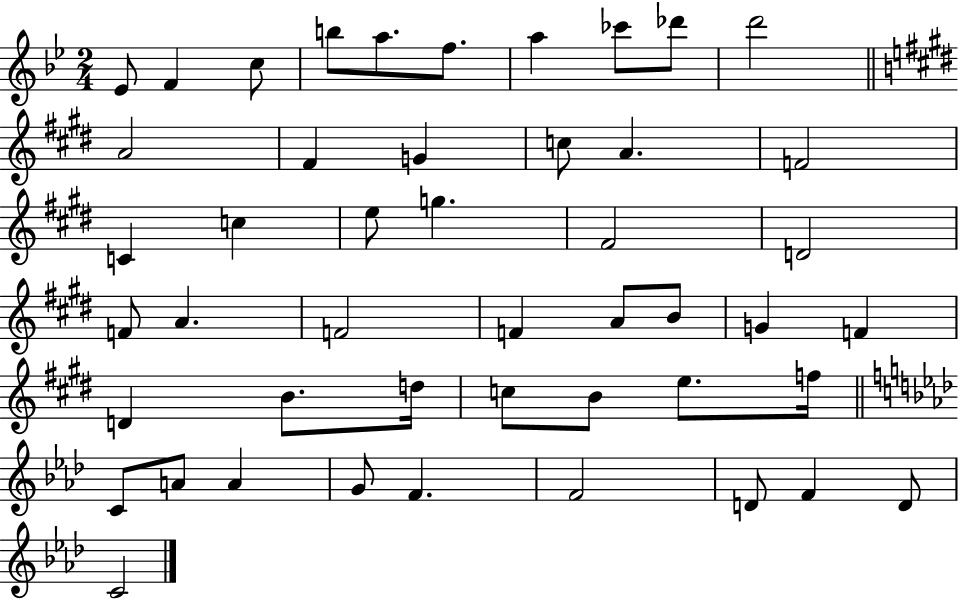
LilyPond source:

{
  \clef treble
  \numericTimeSignature
  \time 2/4
  \key bes \major
  ees'8 f'4 c''8 | b''8 a''8. f''8. | a''4 ces'''8 des'''8 | d'''2 | \break \bar "||" \break \key e \major a'2 | fis'4 g'4 | c''8 a'4. | f'2 | \break c'4 c''4 | e''8 g''4. | fis'2 | d'2 | \break f'8 a'4. | f'2 | f'4 a'8 b'8 | g'4 f'4 | \break d'4 b'8. d''16 | c''8 b'8 e''8. f''16 | \bar "||" \break \key aes \major c'8 a'8 a'4 | g'8 f'4. | f'2 | d'8 f'4 d'8 | \break c'2 | \bar "|."
}